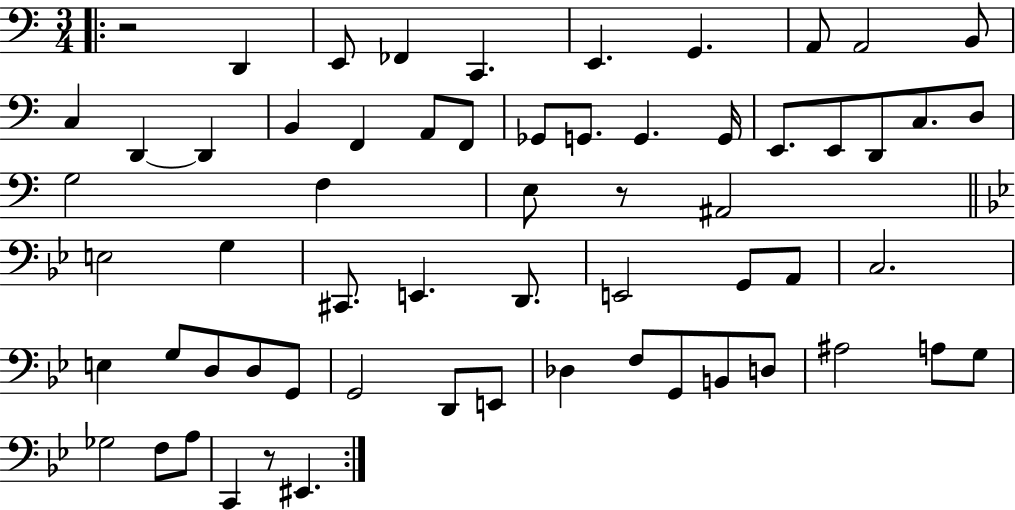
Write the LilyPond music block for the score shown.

{
  \clef bass
  \numericTimeSignature
  \time 3/4
  \key c \major
  \repeat volta 2 { \bar ".|:" r2 d,4 | e,8 fes,4 c,4. | e,4. g,4. | a,8 a,2 b,8 | \break c4 d,4~ d,4 | b,4 f,4 a,8 f,8 | ges,8 g,8. g,4. g,16 | e,8. e,8 d,8 c8. d8 | \break g2 f4 | e8 r8 ais,2 | \bar "||" \break \key g \minor e2 g4 | cis,8. e,4. d,8. | e,2 g,8 a,8 | c2. | \break e4 g8 d8 d8 g,8 | g,2 d,8 e,8 | des4 f8 g,8 b,8 d8 | ais2 a8 g8 | \break ges2 f8 a8 | c,4 r8 eis,4. | }
}